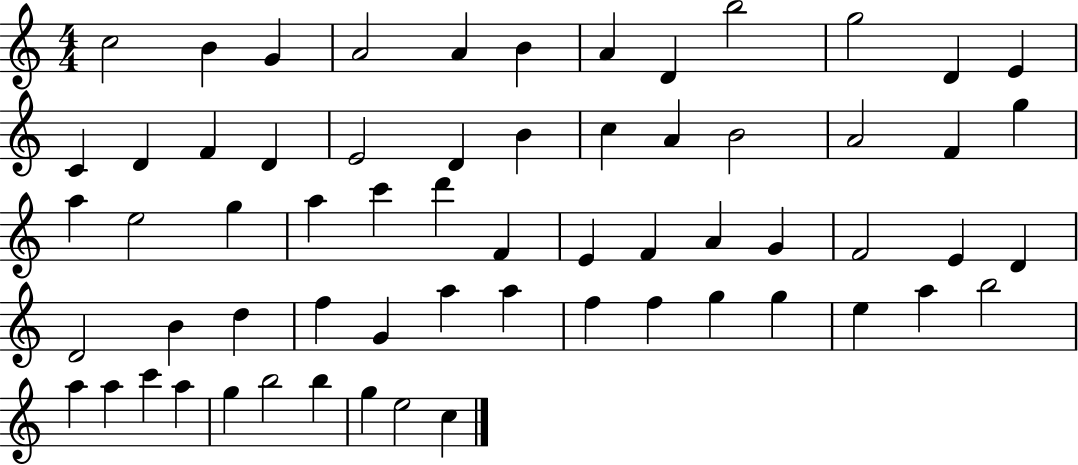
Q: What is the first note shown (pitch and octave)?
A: C5